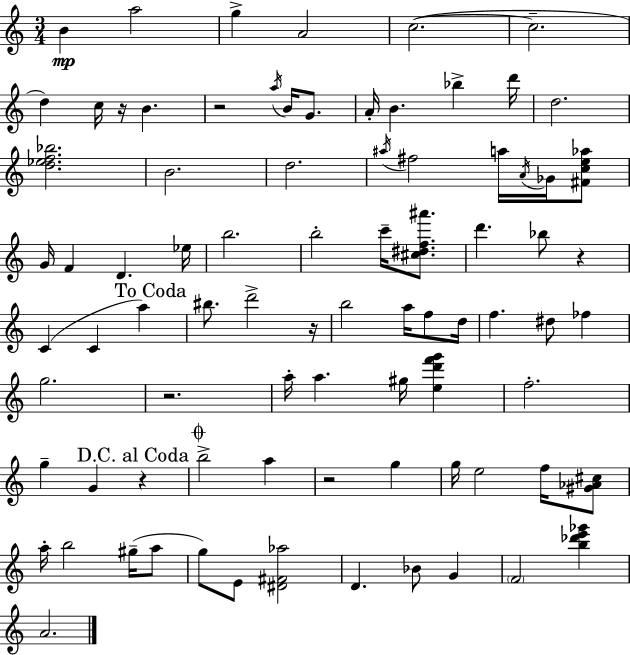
X:1
T:
M:3/4
L:1/8
K:C
!mp!B2 a4 | !accent!g2 A4 | (c6- | !tenuto!c6 |
d2) c/2 z/2 B3 | z4 {/a/2} B/2 G3/2 | .A/2 B3 !accent!_b2 d'/2 | d6 |
[d_ef_b]6 | B6 | d6 | {/^a/2} ^f4 =a/2 {/=A/2} _G/2 [^Fce_a] |
G/2 F2 D3 _e/2 | b6 | .b4 !tenuto!c'/2 [^c^df^a']3/2 | d'3 _b z2 |
(C2 C2 a2) "^To Coda"| ^b3/2 !accent!d'4 z/2 | b4 a/2 f d/2 | f3 ^d _f2 |
g6 | z6 | .a/2 a3 ^g/2 [ed'f'=g']2 | .f6 |
!tenuto!g2 G2 z2 "^D.C. al Coda"| !coda!!accent!b4 a2 | z4 g2 | g/2 e4 f/2 [^G_A^c] |
.a/2 b4 (!tenuto!^g/2 a | g) E [^D^F_a]4 | D3 _B G2 | F4 [b_d'e'_g']2 |
A6 |]